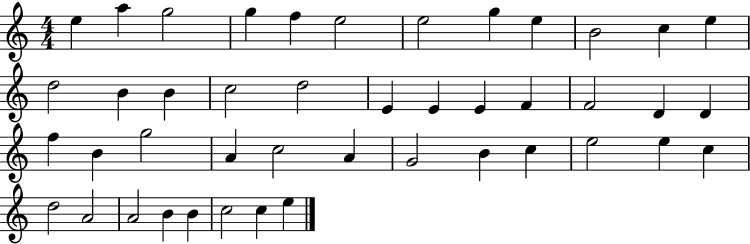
X:1
T:
M:4/4
L:1/8
K:C
e2 a2 g4 | g2 f2 e4 | e4 g2 e2 | B4 c2 e2 |
d4 B2 B2 | c4 d4 | E2 E2 E2 F2 | F4 D2 D2 |
f2 B2 g4 | A2 c4 A2 | G4 B2 c2 | e4 e2 c2 |
d4 A4 | A4 B2 B2 | c4 c2 e2 |]